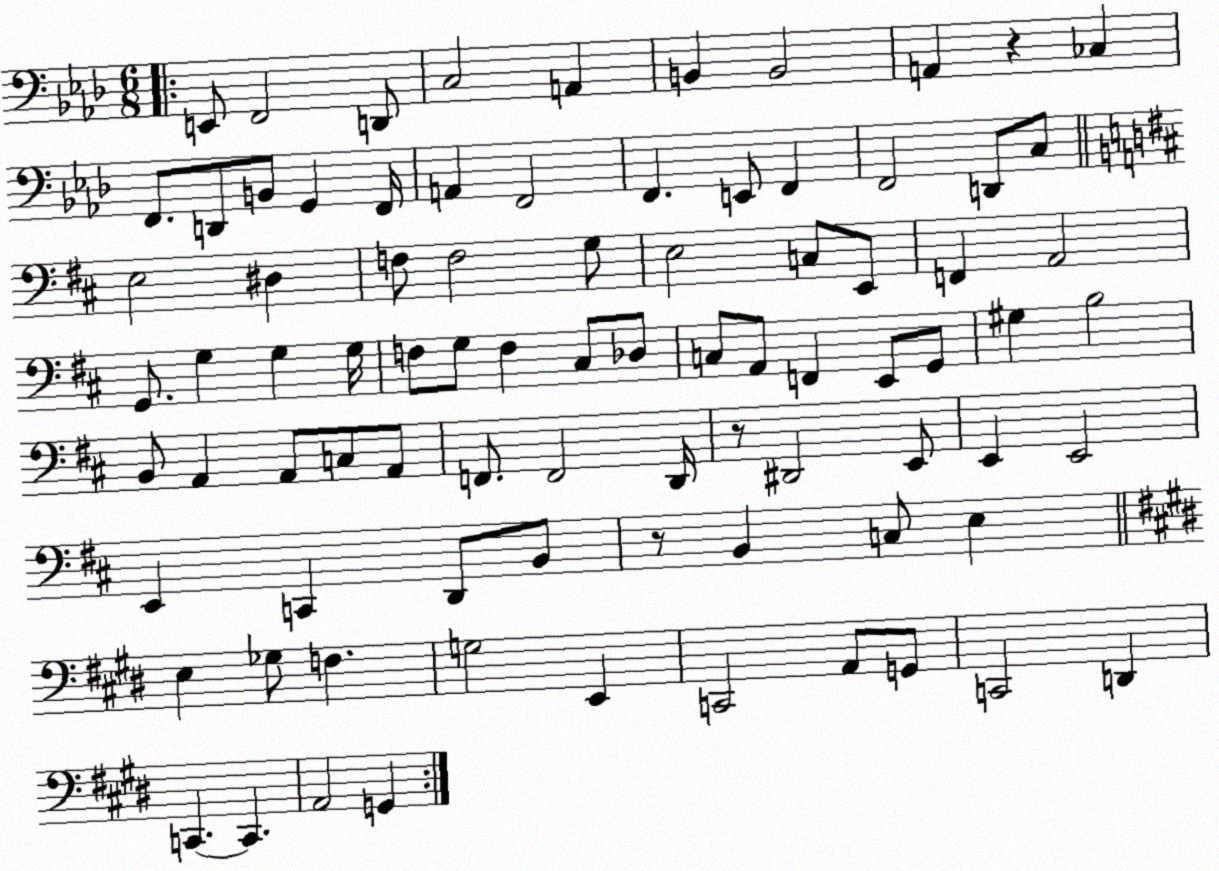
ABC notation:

X:1
T:
M:6/8
L:1/8
K:Ab clef=bass
|: =E,, F,,4 =D,, | C,4 =A,,2 | =B,,2 =B,,4 | =A,,2 z2 _C,2 |
F,,3/2 =D,, =B,, G,,2 F,,/2 | =A,,2 F,,4 | F,,3 =E,, F,,2 | F,,4 =D,, C, ||
K:D clef=bass
E,4 ^D,2 | =F, =F,4 G, | E,4 =C, E,, | =F,,2 A,,4 |
G,,3/2 G,2 G,2 G,/2 | =F, G, =F,2 C, _D, | =C, A,, =F,,2 E,, G,, | ^G,2 B,4 |
B,, A,,2 A,, =C, A,, | =F,,3/2 =F,,4 D,,/2 | z ^D,,4 E,, | E,,2 E,,4 |
E,,2 =C,,2 D,, B,, | z B,,2 =C, E,2 ||
K:E clef=bass
E,2 _G, =F,3 | =G,4 E,,2 | =C,,4 A,, =G,, | =C,,4 =D,,2 |
=C,,3- =C,,3 | A,,4 =G,,2 :|